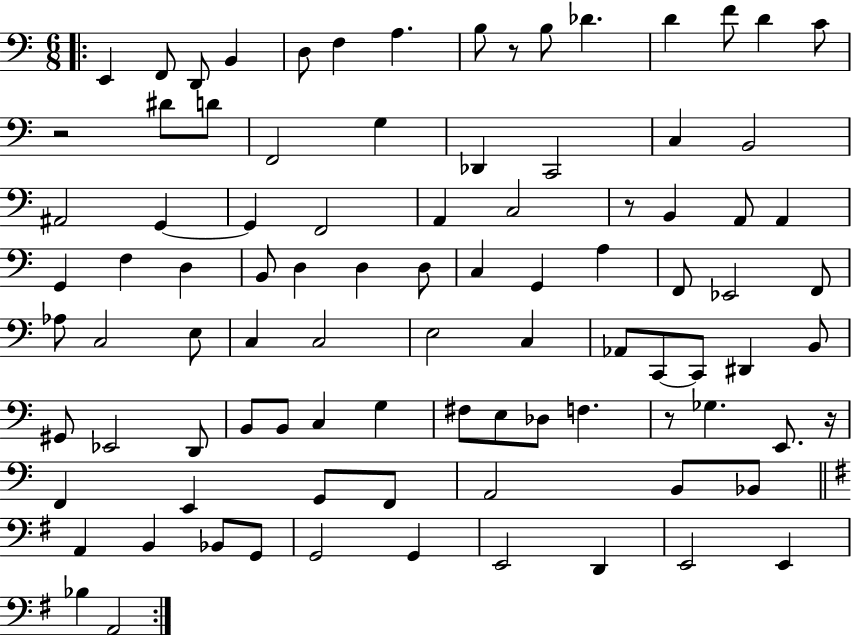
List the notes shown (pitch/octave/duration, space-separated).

E2/q F2/e D2/e B2/q D3/e F3/q A3/q. B3/e R/e B3/e Db4/q. D4/q F4/e D4/q C4/e R/h D#4/e D4/e F2/h G3/q Db2/q C2/h C3/q B2/h A#2/h G2/q G2/q F2/h A2/q C3/h R/e B2/q A2/e A2/q G2/q F3/q D3/q B2/e D3/q D3/q D3/e C3/q G2/q A3/q F2/e Eb2/h F2/e Ab3/e C3/h E3/e C3/q C3/h E3/h C3/q Ab2/e C2/e C2/e D#2/q B2/e G#2/e Eb2/h D2/e B2/e B2/e C3/q G3/q F#3/e E3/e Db3/e F3/q. R/e Gb3/q. E2/e. R/s F2/q E2/q G2/e F2/e A2/h B2/e Bb2/e A2/q B2/q Bb2/e G2/e G2/h G2/q E2/h D2/q E2/h E2/q Bb3/q A2/h